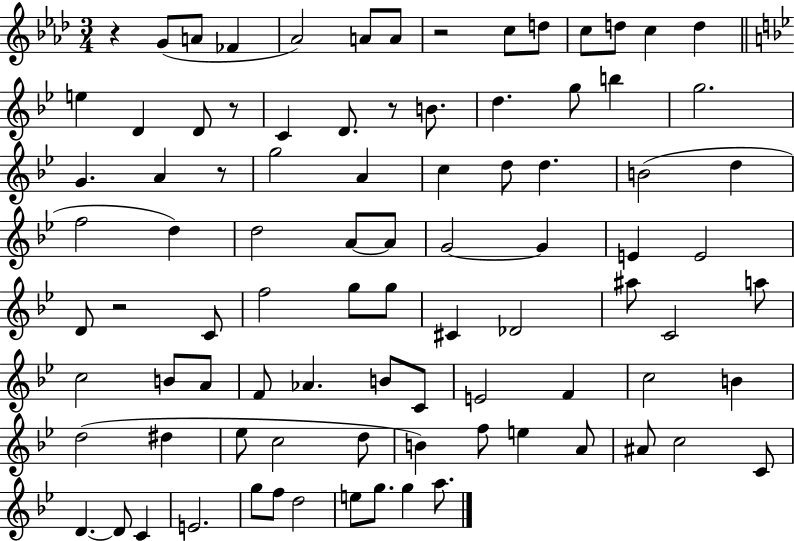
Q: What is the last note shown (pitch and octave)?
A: A5